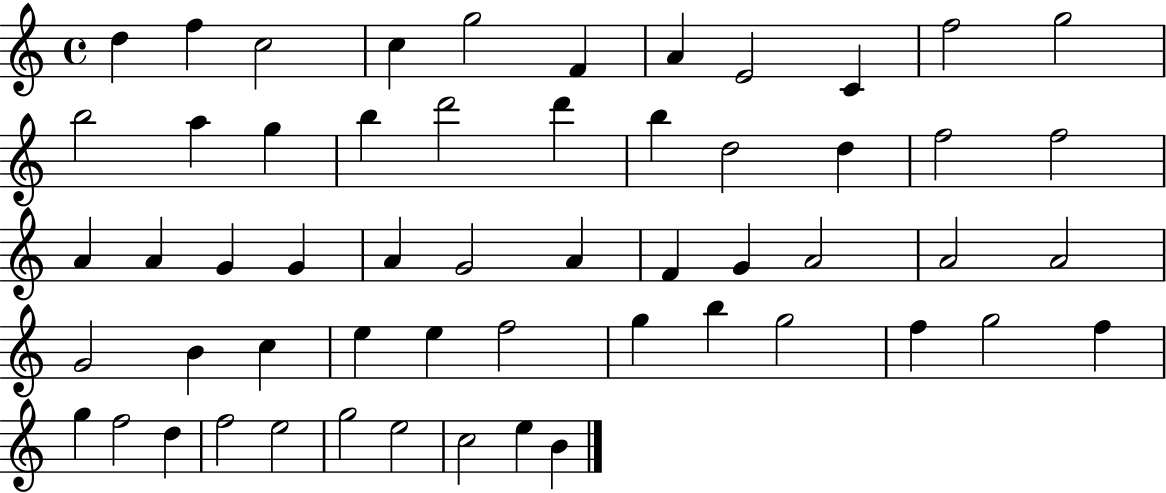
{
  \clef treble
  \time 4/4
  \defaultTimeSignature
  \key c \major
  d''4 f''4 c''2 | c''4 g''2 f'4 | a'4 e'2 c'4 | f''2 g''2 | \break b''2 a''4 g''4 | b''4 d'''2 d'''4 | b''4 d''2 d''4 | f''2 f''2 | \break a'4 a'4 g'4 g'4 | a'4 g'2 a'4 | f'4 g'4 a'2 | a'2 a'2 | \break g'2 b'4 c''4 | e''4 e''4 f''2 | g''4 b''4 g''2 | f''4 g''2 f''4 | \break g''4 f''2 d''4 | f''2 e''2 | g''2 e''2 | c''2 e''4 b'4 | \break \bar "|."
}